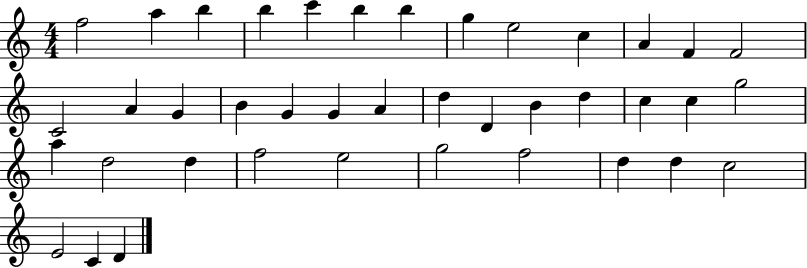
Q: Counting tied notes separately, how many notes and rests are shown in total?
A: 40